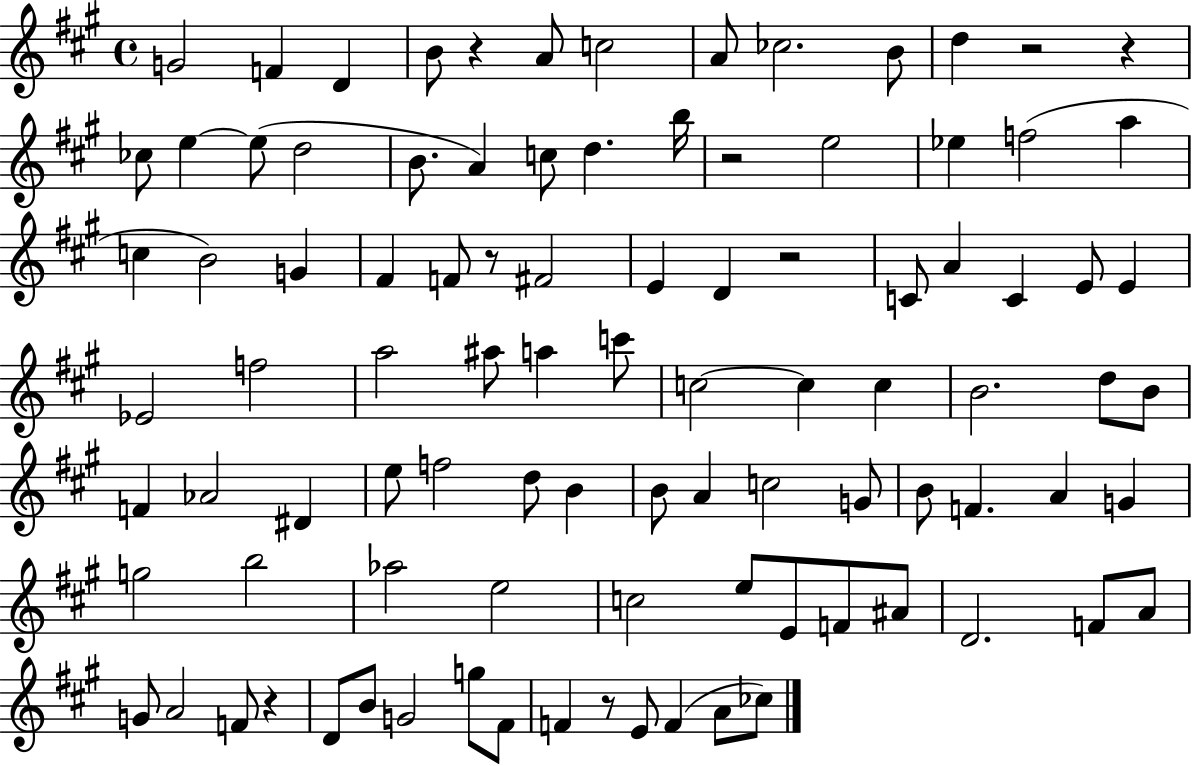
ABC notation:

X:1
T:
M:C
L:1/8
K:A
=G4 =F2 D2 | B z2 A =c4 | A _c6 B | d2 z4 z2 |
_c e2- (e d4 | B3/2 A2) =c d3 b/2 | z4 e4 | _e2 (=f4 a2 |
=c2 B4) =G2 | F2 =F z ^F4 | E2 D2 z4 | =C A2 =C2 E E2 |
_E4 =f4 | a4 ^a =a2 =c' | =c4- =c2 =c2 | B6 d B |
=F2 _A4 ^D2 | e =f4 d B2 | B A2 =c4 =G | B =F3 A2 =G2 |
=g4 b4 | _a4 e4 | =c4 e E =F ^A | D6 =F A |
=G A4 =F z2 | D B =G4 =g F | =F2 z E (=F2 A _c) |]